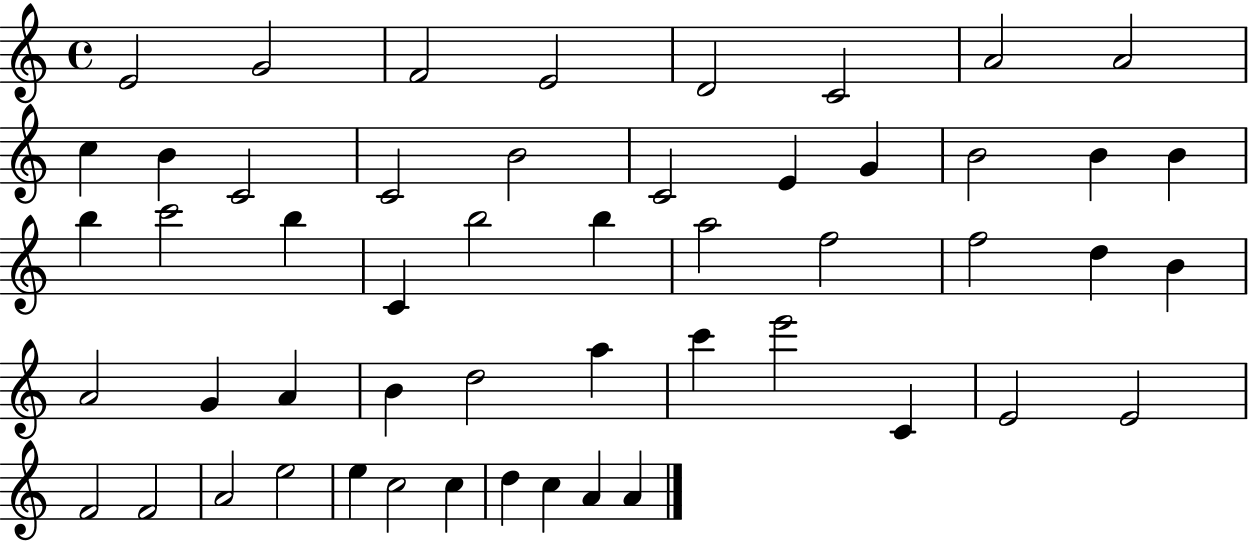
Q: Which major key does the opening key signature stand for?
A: C major